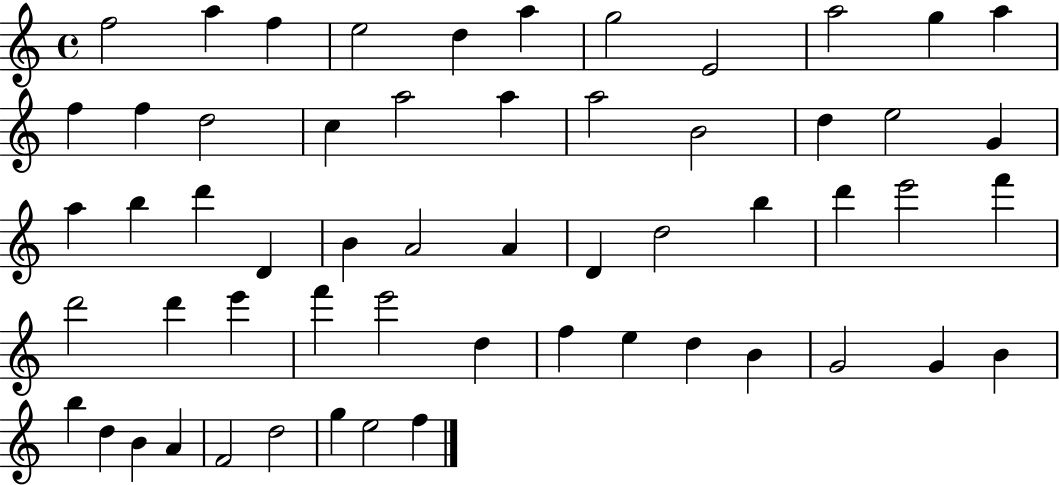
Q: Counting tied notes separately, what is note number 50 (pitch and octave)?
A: D5